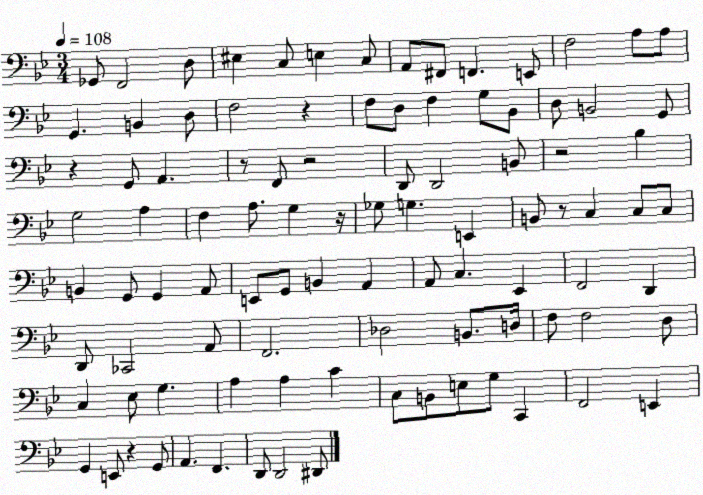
X:1
T:
M:3/4
L:1/8
Q:1/4=108
K:Bb clef=bass
_G,, F,,4 D, | ^E,2 C, =E,2 C, | A,, ^F,, =F,,3 =E,, | F,4 A, A, |
G,,3 =B,,2 D, | F,4 z2 | F, D, F,2 G, B,, | D, =B,,4 G,, |
z2 G,, A,,3 | z F,, z4 | D,, D,,4 =B,, | z4 B,2 |
G,4 A,2 | F,2 A,3/2 G,2 z/2 | _G, =G,3 =E,,2 | =B,, z C,2 C, C, |
=B,,2 G,, G,,2 A,, | =E,, G,, =B,,2 A,,2 | A,, C,3 E,,2 | F,,4 D,,2 |
D,, _C,,4 A,, | F,,6 | _D,4 =B,,3/2 =D,/2 | F, F,4 D, |
C,2 E, G,3 | A,2 A,2 C2 | C, =B,, =E, G, C,,2 | F,,4 =E,,2 |
G,,2 =E,, z2 G,, | A,,3 F,,3 | D,, D,,4 ^D,, |]